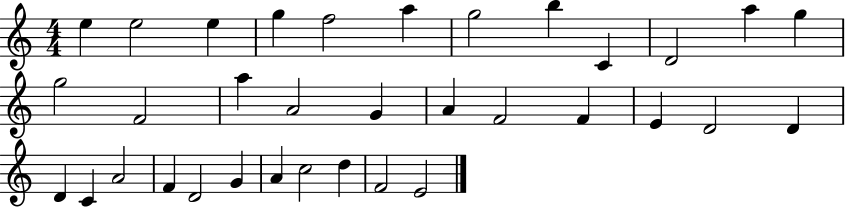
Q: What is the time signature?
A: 4/4